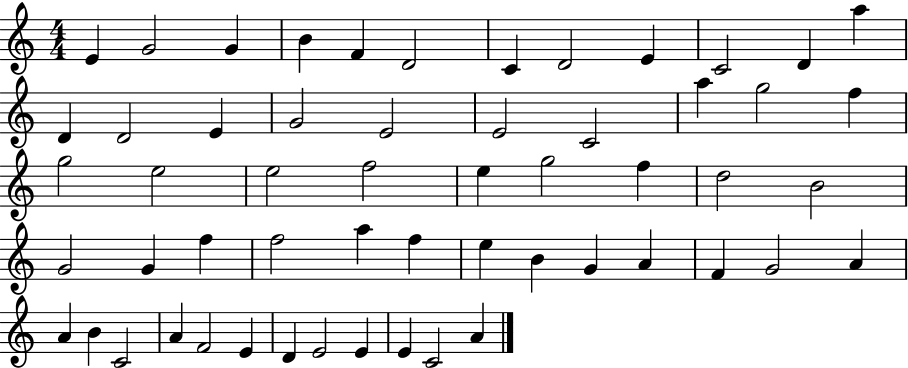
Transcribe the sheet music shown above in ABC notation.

X:1
T:
M:4/4
L:1/8
K:C
E2 G4 G2 | B2 F2 D4 | C2 D4 E2 | C4 D2 a2 |
D2 D4 E2 | G4 E4 | E4 C4 | a2 g4 f2 |
g4 e4 | e4 f4 | e2 g4 f2 | d4 B4 |
G4 G2 f2 | f4 a2 f2 | e2 B2 G2 A2 | F2 G4 A2 |
A2 B2 C4 | A2 F4 E2 | D2 E4 E2 | E2 C4 A2 |]